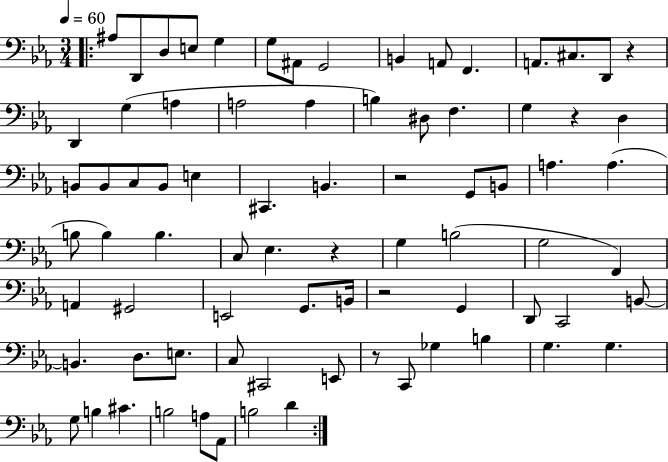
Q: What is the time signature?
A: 3/4